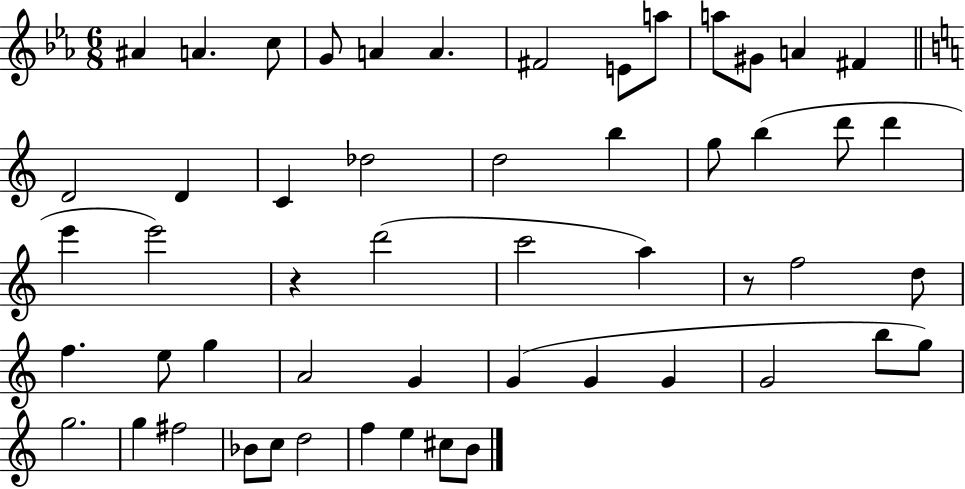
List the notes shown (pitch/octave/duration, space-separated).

A#4/q A4/q. C5/e G4/e A4/q A4/q. F#4/h E4/e A5/e A5/e G#4/e A4/q F#4/q D4/h D4/q C4/q Db5/h D5/h B5/q G5/e B5/q D6/e D6/q E6/q E6/h R/q D6/h C6/h A5/q R/e F5/h D5/e F5/q. E5/e G5/q A4/h G4/q G4/q G4/q G4/q G4/h B5/e G5/e G5/h. G5/q F#5/h Bb4/e C5/e D5/h F5/q E5/q C#5/e B4/e